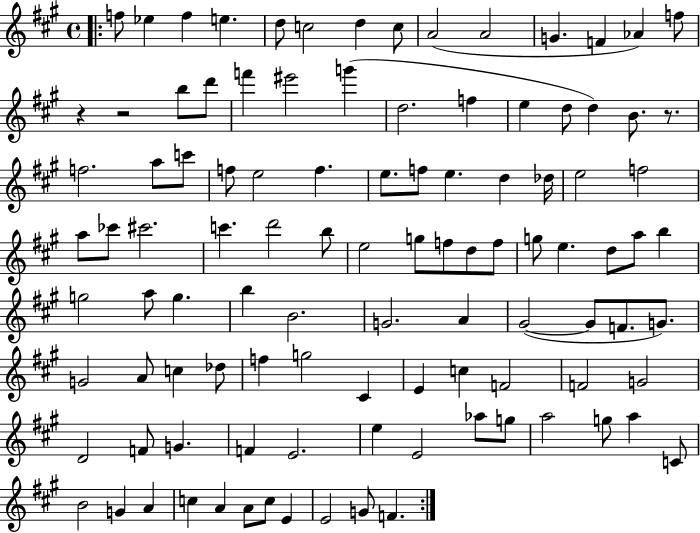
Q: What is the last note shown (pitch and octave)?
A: F4